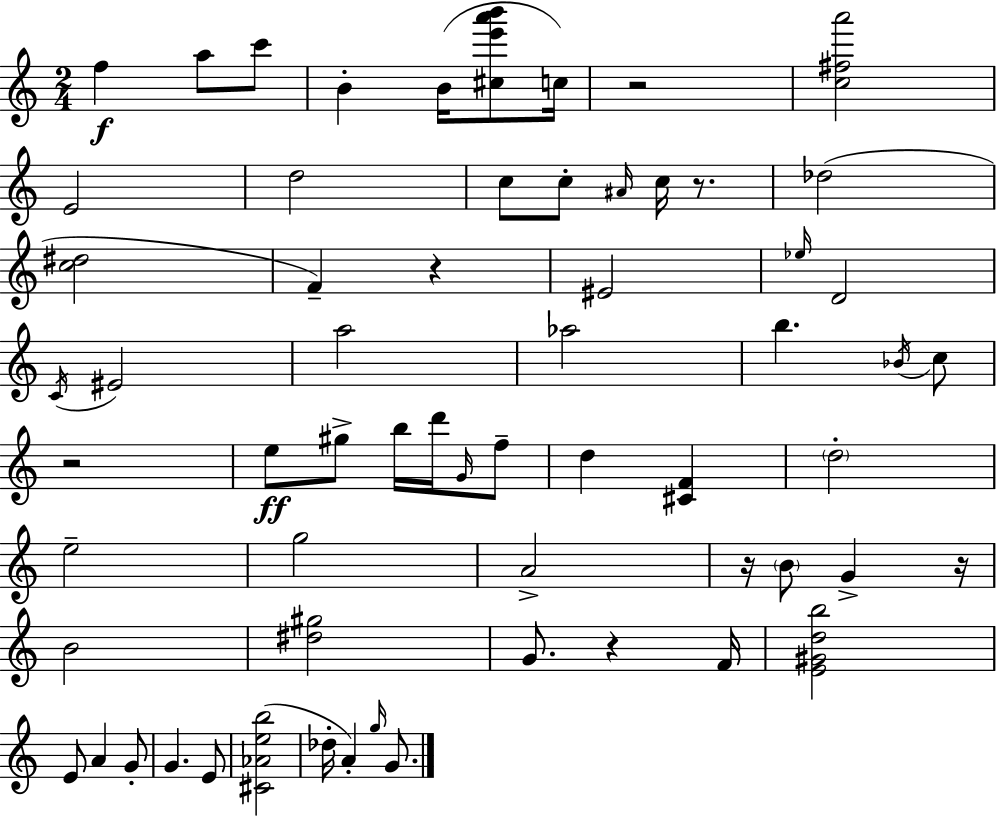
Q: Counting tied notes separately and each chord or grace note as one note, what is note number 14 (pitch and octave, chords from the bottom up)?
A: C5